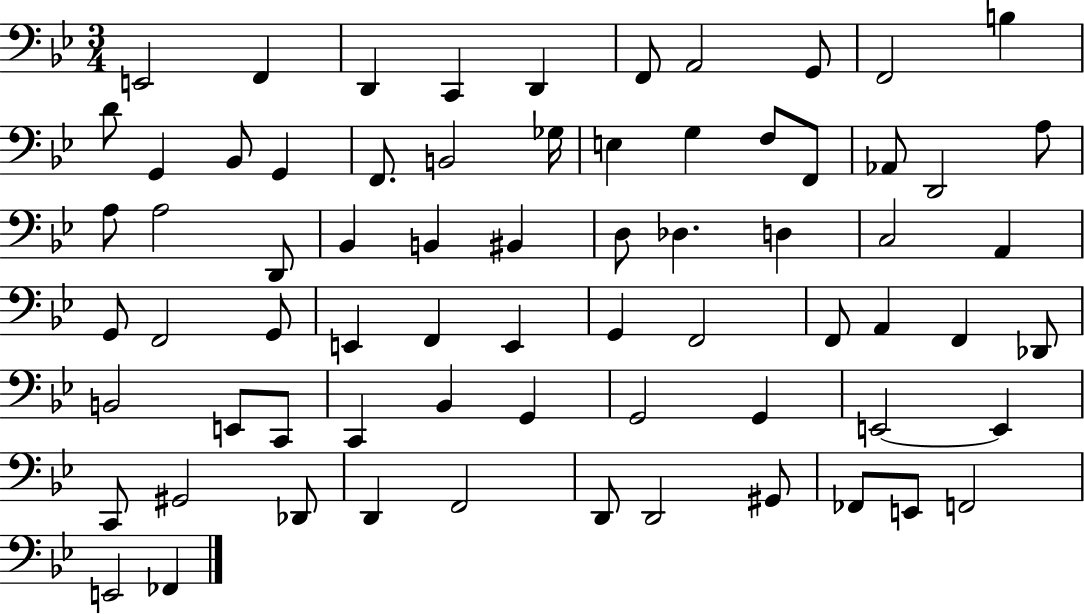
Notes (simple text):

E2/h F2/q D2/q C2/q D2/q F2/e A2/h G2/e F2/h B3/q D4/e G2/q Bb2/e G2/q F2/e. B2/h Gb3/s E3/q G3/q F3/e F2/e Ab2/e D2/h A3/e A3/e A3/h D2/e Bb2/q B2/q B#2/q D3/e Db3/q. D3/q C3/h A2/q G2/e F2/h G2/e E2/q F2/q E2/q G2/q F2/h F2/e A2/q F2/q Db2/e B2/h E2/e C2/e C2/q Bb2/q G2/q G2/h G2/q E2/h E2/q C2/e G#2/h Db2/e D2/q F2/h D2/e D2/h G#2/e Fb2/e E2/e F2/h E2/h Fb2/q